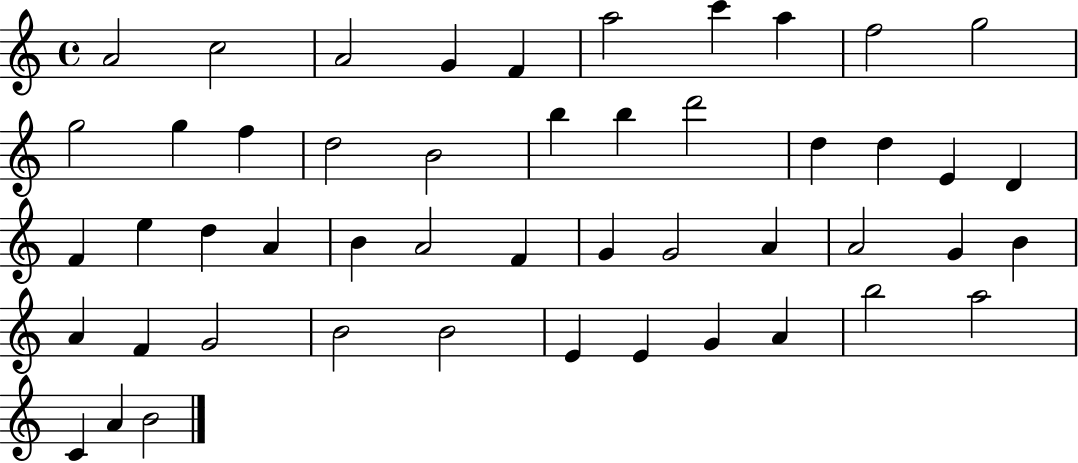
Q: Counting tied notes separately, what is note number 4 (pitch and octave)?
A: G4